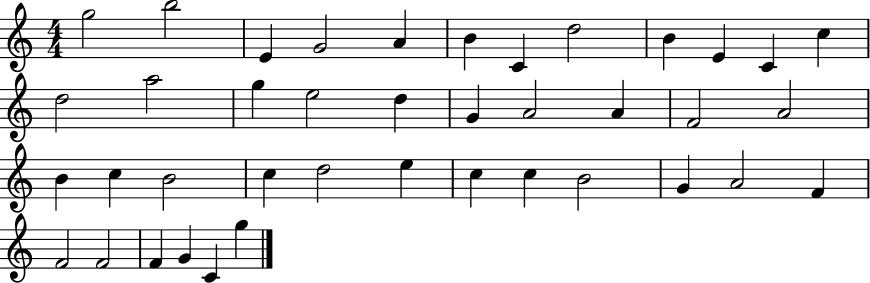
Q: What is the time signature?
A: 4/4